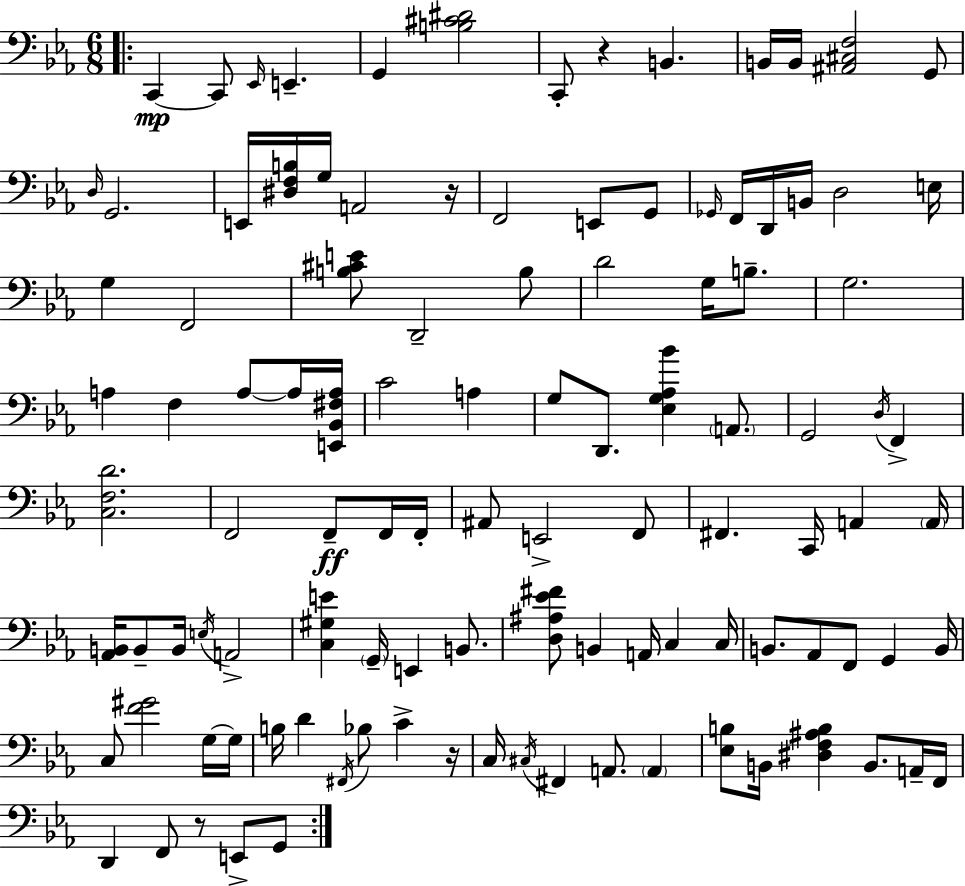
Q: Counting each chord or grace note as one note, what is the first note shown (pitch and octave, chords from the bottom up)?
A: C2